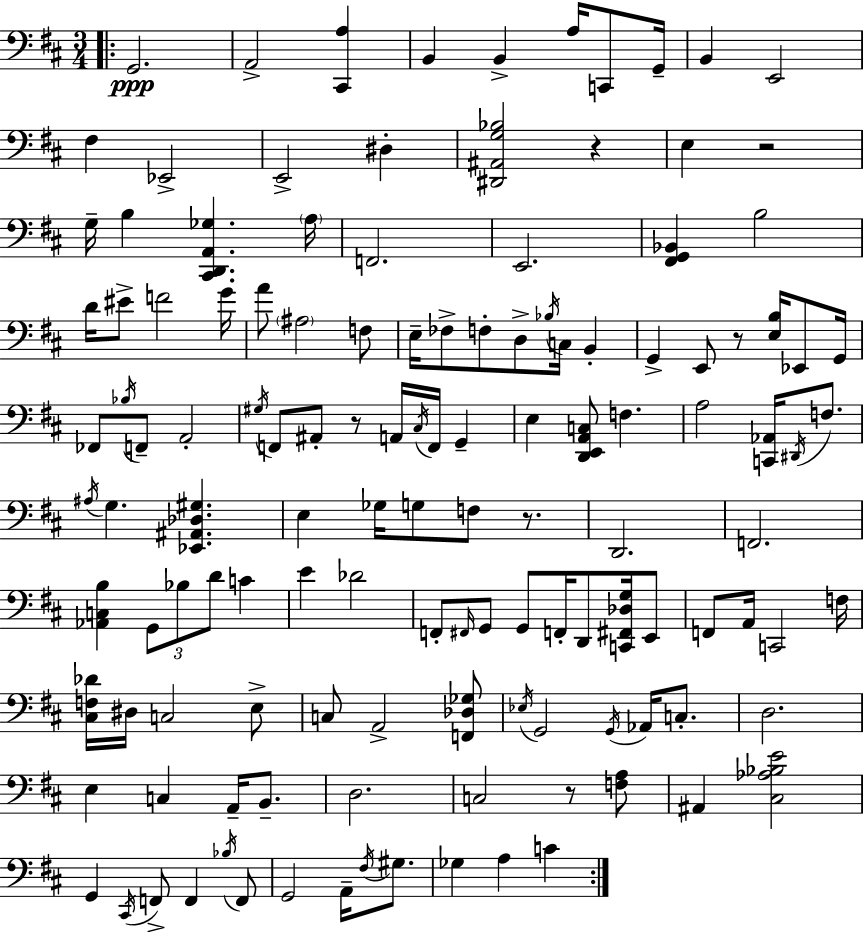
X:1
T:
M:3/4
L:1/8
K:D clef=bass
|: !ppp!G,,6 | !accent!A,,4 [C,,A,]2 | B,,2 !accent!B,,2 A,/2 =C,, !tenuto!G,,/2 | B,,2 E,,4 |
F,2 !accent!_E,,4 | !accent!E,,4 .^D,2 | [^D,,^A,,G,_B,]4 z2 | E,2 z4 |
!tenuto!G,/2 B,2 [C,,D,,A,,_G,]3 A,/2 | =F,,6 | E,,6 | [F,,G,,_B,,]2 =B,4 |
D/2 !accent!^E =F4 G/2 | A ^A,4 =F, | !tenuto!E,/2 !accent!_F, .=F, !accent!D, {/_B,/2} =C,/2 .=B,,2 | !accent!G,,2 E,, z [E,B,]/2 _E,, G,,/2 |
_F,, {/_B,/2} !tenuto!=F,, .A,,4 | {/^G,/2} =F,, .^A,, z =A,,/2 {/C,/2} =F,,/2 !tenuto!=G,,2 | E,2 [D,,E,,A,,=C,] =F,3 | A,4 [=C,,_A,,]/2 {/^D,,/2} =F,3/2 |
{/^A,/2} G,3 [_E,,^A,,_D,^G,]3 | E,2 _G,/2 =G, =F, z3/2 | D,,6 | =F,,6 |
[_A,,=C,B,]2 (3G,, _B, D =C2 | E2 _D4 | .=F,, {^F,,/2} G,, G,, .=F,,/2 D,, [=C,,^F,,_D,G,]/2 E,, | =F,, A,,/2 =C,,4 =F,/2 |
[C,=F,_D]/2 ^D,/2 =C,4 !accent!E, | =C, !accent!A,,4 [=F,,_D,_G,] | {/_E,/2} G,,4 {/G,,/2} _A,,/2 .=C,3/2 | D,6 |
E,2 =C,2 !tenuto!A,,/2 !tenuto!B,,3/2 | D,6 | =C,4 z [=F,A,] | ^A,,2 [C,_A,_B,E]4 |
G,,2 {/C,,/2} !accent!=F,, =F,,2 {/_B,/2} =F,, | G,,4 !tenuto!A,,/2 {/F,/2} ^G,3/2 | _G,2 A,2 =C2 :|